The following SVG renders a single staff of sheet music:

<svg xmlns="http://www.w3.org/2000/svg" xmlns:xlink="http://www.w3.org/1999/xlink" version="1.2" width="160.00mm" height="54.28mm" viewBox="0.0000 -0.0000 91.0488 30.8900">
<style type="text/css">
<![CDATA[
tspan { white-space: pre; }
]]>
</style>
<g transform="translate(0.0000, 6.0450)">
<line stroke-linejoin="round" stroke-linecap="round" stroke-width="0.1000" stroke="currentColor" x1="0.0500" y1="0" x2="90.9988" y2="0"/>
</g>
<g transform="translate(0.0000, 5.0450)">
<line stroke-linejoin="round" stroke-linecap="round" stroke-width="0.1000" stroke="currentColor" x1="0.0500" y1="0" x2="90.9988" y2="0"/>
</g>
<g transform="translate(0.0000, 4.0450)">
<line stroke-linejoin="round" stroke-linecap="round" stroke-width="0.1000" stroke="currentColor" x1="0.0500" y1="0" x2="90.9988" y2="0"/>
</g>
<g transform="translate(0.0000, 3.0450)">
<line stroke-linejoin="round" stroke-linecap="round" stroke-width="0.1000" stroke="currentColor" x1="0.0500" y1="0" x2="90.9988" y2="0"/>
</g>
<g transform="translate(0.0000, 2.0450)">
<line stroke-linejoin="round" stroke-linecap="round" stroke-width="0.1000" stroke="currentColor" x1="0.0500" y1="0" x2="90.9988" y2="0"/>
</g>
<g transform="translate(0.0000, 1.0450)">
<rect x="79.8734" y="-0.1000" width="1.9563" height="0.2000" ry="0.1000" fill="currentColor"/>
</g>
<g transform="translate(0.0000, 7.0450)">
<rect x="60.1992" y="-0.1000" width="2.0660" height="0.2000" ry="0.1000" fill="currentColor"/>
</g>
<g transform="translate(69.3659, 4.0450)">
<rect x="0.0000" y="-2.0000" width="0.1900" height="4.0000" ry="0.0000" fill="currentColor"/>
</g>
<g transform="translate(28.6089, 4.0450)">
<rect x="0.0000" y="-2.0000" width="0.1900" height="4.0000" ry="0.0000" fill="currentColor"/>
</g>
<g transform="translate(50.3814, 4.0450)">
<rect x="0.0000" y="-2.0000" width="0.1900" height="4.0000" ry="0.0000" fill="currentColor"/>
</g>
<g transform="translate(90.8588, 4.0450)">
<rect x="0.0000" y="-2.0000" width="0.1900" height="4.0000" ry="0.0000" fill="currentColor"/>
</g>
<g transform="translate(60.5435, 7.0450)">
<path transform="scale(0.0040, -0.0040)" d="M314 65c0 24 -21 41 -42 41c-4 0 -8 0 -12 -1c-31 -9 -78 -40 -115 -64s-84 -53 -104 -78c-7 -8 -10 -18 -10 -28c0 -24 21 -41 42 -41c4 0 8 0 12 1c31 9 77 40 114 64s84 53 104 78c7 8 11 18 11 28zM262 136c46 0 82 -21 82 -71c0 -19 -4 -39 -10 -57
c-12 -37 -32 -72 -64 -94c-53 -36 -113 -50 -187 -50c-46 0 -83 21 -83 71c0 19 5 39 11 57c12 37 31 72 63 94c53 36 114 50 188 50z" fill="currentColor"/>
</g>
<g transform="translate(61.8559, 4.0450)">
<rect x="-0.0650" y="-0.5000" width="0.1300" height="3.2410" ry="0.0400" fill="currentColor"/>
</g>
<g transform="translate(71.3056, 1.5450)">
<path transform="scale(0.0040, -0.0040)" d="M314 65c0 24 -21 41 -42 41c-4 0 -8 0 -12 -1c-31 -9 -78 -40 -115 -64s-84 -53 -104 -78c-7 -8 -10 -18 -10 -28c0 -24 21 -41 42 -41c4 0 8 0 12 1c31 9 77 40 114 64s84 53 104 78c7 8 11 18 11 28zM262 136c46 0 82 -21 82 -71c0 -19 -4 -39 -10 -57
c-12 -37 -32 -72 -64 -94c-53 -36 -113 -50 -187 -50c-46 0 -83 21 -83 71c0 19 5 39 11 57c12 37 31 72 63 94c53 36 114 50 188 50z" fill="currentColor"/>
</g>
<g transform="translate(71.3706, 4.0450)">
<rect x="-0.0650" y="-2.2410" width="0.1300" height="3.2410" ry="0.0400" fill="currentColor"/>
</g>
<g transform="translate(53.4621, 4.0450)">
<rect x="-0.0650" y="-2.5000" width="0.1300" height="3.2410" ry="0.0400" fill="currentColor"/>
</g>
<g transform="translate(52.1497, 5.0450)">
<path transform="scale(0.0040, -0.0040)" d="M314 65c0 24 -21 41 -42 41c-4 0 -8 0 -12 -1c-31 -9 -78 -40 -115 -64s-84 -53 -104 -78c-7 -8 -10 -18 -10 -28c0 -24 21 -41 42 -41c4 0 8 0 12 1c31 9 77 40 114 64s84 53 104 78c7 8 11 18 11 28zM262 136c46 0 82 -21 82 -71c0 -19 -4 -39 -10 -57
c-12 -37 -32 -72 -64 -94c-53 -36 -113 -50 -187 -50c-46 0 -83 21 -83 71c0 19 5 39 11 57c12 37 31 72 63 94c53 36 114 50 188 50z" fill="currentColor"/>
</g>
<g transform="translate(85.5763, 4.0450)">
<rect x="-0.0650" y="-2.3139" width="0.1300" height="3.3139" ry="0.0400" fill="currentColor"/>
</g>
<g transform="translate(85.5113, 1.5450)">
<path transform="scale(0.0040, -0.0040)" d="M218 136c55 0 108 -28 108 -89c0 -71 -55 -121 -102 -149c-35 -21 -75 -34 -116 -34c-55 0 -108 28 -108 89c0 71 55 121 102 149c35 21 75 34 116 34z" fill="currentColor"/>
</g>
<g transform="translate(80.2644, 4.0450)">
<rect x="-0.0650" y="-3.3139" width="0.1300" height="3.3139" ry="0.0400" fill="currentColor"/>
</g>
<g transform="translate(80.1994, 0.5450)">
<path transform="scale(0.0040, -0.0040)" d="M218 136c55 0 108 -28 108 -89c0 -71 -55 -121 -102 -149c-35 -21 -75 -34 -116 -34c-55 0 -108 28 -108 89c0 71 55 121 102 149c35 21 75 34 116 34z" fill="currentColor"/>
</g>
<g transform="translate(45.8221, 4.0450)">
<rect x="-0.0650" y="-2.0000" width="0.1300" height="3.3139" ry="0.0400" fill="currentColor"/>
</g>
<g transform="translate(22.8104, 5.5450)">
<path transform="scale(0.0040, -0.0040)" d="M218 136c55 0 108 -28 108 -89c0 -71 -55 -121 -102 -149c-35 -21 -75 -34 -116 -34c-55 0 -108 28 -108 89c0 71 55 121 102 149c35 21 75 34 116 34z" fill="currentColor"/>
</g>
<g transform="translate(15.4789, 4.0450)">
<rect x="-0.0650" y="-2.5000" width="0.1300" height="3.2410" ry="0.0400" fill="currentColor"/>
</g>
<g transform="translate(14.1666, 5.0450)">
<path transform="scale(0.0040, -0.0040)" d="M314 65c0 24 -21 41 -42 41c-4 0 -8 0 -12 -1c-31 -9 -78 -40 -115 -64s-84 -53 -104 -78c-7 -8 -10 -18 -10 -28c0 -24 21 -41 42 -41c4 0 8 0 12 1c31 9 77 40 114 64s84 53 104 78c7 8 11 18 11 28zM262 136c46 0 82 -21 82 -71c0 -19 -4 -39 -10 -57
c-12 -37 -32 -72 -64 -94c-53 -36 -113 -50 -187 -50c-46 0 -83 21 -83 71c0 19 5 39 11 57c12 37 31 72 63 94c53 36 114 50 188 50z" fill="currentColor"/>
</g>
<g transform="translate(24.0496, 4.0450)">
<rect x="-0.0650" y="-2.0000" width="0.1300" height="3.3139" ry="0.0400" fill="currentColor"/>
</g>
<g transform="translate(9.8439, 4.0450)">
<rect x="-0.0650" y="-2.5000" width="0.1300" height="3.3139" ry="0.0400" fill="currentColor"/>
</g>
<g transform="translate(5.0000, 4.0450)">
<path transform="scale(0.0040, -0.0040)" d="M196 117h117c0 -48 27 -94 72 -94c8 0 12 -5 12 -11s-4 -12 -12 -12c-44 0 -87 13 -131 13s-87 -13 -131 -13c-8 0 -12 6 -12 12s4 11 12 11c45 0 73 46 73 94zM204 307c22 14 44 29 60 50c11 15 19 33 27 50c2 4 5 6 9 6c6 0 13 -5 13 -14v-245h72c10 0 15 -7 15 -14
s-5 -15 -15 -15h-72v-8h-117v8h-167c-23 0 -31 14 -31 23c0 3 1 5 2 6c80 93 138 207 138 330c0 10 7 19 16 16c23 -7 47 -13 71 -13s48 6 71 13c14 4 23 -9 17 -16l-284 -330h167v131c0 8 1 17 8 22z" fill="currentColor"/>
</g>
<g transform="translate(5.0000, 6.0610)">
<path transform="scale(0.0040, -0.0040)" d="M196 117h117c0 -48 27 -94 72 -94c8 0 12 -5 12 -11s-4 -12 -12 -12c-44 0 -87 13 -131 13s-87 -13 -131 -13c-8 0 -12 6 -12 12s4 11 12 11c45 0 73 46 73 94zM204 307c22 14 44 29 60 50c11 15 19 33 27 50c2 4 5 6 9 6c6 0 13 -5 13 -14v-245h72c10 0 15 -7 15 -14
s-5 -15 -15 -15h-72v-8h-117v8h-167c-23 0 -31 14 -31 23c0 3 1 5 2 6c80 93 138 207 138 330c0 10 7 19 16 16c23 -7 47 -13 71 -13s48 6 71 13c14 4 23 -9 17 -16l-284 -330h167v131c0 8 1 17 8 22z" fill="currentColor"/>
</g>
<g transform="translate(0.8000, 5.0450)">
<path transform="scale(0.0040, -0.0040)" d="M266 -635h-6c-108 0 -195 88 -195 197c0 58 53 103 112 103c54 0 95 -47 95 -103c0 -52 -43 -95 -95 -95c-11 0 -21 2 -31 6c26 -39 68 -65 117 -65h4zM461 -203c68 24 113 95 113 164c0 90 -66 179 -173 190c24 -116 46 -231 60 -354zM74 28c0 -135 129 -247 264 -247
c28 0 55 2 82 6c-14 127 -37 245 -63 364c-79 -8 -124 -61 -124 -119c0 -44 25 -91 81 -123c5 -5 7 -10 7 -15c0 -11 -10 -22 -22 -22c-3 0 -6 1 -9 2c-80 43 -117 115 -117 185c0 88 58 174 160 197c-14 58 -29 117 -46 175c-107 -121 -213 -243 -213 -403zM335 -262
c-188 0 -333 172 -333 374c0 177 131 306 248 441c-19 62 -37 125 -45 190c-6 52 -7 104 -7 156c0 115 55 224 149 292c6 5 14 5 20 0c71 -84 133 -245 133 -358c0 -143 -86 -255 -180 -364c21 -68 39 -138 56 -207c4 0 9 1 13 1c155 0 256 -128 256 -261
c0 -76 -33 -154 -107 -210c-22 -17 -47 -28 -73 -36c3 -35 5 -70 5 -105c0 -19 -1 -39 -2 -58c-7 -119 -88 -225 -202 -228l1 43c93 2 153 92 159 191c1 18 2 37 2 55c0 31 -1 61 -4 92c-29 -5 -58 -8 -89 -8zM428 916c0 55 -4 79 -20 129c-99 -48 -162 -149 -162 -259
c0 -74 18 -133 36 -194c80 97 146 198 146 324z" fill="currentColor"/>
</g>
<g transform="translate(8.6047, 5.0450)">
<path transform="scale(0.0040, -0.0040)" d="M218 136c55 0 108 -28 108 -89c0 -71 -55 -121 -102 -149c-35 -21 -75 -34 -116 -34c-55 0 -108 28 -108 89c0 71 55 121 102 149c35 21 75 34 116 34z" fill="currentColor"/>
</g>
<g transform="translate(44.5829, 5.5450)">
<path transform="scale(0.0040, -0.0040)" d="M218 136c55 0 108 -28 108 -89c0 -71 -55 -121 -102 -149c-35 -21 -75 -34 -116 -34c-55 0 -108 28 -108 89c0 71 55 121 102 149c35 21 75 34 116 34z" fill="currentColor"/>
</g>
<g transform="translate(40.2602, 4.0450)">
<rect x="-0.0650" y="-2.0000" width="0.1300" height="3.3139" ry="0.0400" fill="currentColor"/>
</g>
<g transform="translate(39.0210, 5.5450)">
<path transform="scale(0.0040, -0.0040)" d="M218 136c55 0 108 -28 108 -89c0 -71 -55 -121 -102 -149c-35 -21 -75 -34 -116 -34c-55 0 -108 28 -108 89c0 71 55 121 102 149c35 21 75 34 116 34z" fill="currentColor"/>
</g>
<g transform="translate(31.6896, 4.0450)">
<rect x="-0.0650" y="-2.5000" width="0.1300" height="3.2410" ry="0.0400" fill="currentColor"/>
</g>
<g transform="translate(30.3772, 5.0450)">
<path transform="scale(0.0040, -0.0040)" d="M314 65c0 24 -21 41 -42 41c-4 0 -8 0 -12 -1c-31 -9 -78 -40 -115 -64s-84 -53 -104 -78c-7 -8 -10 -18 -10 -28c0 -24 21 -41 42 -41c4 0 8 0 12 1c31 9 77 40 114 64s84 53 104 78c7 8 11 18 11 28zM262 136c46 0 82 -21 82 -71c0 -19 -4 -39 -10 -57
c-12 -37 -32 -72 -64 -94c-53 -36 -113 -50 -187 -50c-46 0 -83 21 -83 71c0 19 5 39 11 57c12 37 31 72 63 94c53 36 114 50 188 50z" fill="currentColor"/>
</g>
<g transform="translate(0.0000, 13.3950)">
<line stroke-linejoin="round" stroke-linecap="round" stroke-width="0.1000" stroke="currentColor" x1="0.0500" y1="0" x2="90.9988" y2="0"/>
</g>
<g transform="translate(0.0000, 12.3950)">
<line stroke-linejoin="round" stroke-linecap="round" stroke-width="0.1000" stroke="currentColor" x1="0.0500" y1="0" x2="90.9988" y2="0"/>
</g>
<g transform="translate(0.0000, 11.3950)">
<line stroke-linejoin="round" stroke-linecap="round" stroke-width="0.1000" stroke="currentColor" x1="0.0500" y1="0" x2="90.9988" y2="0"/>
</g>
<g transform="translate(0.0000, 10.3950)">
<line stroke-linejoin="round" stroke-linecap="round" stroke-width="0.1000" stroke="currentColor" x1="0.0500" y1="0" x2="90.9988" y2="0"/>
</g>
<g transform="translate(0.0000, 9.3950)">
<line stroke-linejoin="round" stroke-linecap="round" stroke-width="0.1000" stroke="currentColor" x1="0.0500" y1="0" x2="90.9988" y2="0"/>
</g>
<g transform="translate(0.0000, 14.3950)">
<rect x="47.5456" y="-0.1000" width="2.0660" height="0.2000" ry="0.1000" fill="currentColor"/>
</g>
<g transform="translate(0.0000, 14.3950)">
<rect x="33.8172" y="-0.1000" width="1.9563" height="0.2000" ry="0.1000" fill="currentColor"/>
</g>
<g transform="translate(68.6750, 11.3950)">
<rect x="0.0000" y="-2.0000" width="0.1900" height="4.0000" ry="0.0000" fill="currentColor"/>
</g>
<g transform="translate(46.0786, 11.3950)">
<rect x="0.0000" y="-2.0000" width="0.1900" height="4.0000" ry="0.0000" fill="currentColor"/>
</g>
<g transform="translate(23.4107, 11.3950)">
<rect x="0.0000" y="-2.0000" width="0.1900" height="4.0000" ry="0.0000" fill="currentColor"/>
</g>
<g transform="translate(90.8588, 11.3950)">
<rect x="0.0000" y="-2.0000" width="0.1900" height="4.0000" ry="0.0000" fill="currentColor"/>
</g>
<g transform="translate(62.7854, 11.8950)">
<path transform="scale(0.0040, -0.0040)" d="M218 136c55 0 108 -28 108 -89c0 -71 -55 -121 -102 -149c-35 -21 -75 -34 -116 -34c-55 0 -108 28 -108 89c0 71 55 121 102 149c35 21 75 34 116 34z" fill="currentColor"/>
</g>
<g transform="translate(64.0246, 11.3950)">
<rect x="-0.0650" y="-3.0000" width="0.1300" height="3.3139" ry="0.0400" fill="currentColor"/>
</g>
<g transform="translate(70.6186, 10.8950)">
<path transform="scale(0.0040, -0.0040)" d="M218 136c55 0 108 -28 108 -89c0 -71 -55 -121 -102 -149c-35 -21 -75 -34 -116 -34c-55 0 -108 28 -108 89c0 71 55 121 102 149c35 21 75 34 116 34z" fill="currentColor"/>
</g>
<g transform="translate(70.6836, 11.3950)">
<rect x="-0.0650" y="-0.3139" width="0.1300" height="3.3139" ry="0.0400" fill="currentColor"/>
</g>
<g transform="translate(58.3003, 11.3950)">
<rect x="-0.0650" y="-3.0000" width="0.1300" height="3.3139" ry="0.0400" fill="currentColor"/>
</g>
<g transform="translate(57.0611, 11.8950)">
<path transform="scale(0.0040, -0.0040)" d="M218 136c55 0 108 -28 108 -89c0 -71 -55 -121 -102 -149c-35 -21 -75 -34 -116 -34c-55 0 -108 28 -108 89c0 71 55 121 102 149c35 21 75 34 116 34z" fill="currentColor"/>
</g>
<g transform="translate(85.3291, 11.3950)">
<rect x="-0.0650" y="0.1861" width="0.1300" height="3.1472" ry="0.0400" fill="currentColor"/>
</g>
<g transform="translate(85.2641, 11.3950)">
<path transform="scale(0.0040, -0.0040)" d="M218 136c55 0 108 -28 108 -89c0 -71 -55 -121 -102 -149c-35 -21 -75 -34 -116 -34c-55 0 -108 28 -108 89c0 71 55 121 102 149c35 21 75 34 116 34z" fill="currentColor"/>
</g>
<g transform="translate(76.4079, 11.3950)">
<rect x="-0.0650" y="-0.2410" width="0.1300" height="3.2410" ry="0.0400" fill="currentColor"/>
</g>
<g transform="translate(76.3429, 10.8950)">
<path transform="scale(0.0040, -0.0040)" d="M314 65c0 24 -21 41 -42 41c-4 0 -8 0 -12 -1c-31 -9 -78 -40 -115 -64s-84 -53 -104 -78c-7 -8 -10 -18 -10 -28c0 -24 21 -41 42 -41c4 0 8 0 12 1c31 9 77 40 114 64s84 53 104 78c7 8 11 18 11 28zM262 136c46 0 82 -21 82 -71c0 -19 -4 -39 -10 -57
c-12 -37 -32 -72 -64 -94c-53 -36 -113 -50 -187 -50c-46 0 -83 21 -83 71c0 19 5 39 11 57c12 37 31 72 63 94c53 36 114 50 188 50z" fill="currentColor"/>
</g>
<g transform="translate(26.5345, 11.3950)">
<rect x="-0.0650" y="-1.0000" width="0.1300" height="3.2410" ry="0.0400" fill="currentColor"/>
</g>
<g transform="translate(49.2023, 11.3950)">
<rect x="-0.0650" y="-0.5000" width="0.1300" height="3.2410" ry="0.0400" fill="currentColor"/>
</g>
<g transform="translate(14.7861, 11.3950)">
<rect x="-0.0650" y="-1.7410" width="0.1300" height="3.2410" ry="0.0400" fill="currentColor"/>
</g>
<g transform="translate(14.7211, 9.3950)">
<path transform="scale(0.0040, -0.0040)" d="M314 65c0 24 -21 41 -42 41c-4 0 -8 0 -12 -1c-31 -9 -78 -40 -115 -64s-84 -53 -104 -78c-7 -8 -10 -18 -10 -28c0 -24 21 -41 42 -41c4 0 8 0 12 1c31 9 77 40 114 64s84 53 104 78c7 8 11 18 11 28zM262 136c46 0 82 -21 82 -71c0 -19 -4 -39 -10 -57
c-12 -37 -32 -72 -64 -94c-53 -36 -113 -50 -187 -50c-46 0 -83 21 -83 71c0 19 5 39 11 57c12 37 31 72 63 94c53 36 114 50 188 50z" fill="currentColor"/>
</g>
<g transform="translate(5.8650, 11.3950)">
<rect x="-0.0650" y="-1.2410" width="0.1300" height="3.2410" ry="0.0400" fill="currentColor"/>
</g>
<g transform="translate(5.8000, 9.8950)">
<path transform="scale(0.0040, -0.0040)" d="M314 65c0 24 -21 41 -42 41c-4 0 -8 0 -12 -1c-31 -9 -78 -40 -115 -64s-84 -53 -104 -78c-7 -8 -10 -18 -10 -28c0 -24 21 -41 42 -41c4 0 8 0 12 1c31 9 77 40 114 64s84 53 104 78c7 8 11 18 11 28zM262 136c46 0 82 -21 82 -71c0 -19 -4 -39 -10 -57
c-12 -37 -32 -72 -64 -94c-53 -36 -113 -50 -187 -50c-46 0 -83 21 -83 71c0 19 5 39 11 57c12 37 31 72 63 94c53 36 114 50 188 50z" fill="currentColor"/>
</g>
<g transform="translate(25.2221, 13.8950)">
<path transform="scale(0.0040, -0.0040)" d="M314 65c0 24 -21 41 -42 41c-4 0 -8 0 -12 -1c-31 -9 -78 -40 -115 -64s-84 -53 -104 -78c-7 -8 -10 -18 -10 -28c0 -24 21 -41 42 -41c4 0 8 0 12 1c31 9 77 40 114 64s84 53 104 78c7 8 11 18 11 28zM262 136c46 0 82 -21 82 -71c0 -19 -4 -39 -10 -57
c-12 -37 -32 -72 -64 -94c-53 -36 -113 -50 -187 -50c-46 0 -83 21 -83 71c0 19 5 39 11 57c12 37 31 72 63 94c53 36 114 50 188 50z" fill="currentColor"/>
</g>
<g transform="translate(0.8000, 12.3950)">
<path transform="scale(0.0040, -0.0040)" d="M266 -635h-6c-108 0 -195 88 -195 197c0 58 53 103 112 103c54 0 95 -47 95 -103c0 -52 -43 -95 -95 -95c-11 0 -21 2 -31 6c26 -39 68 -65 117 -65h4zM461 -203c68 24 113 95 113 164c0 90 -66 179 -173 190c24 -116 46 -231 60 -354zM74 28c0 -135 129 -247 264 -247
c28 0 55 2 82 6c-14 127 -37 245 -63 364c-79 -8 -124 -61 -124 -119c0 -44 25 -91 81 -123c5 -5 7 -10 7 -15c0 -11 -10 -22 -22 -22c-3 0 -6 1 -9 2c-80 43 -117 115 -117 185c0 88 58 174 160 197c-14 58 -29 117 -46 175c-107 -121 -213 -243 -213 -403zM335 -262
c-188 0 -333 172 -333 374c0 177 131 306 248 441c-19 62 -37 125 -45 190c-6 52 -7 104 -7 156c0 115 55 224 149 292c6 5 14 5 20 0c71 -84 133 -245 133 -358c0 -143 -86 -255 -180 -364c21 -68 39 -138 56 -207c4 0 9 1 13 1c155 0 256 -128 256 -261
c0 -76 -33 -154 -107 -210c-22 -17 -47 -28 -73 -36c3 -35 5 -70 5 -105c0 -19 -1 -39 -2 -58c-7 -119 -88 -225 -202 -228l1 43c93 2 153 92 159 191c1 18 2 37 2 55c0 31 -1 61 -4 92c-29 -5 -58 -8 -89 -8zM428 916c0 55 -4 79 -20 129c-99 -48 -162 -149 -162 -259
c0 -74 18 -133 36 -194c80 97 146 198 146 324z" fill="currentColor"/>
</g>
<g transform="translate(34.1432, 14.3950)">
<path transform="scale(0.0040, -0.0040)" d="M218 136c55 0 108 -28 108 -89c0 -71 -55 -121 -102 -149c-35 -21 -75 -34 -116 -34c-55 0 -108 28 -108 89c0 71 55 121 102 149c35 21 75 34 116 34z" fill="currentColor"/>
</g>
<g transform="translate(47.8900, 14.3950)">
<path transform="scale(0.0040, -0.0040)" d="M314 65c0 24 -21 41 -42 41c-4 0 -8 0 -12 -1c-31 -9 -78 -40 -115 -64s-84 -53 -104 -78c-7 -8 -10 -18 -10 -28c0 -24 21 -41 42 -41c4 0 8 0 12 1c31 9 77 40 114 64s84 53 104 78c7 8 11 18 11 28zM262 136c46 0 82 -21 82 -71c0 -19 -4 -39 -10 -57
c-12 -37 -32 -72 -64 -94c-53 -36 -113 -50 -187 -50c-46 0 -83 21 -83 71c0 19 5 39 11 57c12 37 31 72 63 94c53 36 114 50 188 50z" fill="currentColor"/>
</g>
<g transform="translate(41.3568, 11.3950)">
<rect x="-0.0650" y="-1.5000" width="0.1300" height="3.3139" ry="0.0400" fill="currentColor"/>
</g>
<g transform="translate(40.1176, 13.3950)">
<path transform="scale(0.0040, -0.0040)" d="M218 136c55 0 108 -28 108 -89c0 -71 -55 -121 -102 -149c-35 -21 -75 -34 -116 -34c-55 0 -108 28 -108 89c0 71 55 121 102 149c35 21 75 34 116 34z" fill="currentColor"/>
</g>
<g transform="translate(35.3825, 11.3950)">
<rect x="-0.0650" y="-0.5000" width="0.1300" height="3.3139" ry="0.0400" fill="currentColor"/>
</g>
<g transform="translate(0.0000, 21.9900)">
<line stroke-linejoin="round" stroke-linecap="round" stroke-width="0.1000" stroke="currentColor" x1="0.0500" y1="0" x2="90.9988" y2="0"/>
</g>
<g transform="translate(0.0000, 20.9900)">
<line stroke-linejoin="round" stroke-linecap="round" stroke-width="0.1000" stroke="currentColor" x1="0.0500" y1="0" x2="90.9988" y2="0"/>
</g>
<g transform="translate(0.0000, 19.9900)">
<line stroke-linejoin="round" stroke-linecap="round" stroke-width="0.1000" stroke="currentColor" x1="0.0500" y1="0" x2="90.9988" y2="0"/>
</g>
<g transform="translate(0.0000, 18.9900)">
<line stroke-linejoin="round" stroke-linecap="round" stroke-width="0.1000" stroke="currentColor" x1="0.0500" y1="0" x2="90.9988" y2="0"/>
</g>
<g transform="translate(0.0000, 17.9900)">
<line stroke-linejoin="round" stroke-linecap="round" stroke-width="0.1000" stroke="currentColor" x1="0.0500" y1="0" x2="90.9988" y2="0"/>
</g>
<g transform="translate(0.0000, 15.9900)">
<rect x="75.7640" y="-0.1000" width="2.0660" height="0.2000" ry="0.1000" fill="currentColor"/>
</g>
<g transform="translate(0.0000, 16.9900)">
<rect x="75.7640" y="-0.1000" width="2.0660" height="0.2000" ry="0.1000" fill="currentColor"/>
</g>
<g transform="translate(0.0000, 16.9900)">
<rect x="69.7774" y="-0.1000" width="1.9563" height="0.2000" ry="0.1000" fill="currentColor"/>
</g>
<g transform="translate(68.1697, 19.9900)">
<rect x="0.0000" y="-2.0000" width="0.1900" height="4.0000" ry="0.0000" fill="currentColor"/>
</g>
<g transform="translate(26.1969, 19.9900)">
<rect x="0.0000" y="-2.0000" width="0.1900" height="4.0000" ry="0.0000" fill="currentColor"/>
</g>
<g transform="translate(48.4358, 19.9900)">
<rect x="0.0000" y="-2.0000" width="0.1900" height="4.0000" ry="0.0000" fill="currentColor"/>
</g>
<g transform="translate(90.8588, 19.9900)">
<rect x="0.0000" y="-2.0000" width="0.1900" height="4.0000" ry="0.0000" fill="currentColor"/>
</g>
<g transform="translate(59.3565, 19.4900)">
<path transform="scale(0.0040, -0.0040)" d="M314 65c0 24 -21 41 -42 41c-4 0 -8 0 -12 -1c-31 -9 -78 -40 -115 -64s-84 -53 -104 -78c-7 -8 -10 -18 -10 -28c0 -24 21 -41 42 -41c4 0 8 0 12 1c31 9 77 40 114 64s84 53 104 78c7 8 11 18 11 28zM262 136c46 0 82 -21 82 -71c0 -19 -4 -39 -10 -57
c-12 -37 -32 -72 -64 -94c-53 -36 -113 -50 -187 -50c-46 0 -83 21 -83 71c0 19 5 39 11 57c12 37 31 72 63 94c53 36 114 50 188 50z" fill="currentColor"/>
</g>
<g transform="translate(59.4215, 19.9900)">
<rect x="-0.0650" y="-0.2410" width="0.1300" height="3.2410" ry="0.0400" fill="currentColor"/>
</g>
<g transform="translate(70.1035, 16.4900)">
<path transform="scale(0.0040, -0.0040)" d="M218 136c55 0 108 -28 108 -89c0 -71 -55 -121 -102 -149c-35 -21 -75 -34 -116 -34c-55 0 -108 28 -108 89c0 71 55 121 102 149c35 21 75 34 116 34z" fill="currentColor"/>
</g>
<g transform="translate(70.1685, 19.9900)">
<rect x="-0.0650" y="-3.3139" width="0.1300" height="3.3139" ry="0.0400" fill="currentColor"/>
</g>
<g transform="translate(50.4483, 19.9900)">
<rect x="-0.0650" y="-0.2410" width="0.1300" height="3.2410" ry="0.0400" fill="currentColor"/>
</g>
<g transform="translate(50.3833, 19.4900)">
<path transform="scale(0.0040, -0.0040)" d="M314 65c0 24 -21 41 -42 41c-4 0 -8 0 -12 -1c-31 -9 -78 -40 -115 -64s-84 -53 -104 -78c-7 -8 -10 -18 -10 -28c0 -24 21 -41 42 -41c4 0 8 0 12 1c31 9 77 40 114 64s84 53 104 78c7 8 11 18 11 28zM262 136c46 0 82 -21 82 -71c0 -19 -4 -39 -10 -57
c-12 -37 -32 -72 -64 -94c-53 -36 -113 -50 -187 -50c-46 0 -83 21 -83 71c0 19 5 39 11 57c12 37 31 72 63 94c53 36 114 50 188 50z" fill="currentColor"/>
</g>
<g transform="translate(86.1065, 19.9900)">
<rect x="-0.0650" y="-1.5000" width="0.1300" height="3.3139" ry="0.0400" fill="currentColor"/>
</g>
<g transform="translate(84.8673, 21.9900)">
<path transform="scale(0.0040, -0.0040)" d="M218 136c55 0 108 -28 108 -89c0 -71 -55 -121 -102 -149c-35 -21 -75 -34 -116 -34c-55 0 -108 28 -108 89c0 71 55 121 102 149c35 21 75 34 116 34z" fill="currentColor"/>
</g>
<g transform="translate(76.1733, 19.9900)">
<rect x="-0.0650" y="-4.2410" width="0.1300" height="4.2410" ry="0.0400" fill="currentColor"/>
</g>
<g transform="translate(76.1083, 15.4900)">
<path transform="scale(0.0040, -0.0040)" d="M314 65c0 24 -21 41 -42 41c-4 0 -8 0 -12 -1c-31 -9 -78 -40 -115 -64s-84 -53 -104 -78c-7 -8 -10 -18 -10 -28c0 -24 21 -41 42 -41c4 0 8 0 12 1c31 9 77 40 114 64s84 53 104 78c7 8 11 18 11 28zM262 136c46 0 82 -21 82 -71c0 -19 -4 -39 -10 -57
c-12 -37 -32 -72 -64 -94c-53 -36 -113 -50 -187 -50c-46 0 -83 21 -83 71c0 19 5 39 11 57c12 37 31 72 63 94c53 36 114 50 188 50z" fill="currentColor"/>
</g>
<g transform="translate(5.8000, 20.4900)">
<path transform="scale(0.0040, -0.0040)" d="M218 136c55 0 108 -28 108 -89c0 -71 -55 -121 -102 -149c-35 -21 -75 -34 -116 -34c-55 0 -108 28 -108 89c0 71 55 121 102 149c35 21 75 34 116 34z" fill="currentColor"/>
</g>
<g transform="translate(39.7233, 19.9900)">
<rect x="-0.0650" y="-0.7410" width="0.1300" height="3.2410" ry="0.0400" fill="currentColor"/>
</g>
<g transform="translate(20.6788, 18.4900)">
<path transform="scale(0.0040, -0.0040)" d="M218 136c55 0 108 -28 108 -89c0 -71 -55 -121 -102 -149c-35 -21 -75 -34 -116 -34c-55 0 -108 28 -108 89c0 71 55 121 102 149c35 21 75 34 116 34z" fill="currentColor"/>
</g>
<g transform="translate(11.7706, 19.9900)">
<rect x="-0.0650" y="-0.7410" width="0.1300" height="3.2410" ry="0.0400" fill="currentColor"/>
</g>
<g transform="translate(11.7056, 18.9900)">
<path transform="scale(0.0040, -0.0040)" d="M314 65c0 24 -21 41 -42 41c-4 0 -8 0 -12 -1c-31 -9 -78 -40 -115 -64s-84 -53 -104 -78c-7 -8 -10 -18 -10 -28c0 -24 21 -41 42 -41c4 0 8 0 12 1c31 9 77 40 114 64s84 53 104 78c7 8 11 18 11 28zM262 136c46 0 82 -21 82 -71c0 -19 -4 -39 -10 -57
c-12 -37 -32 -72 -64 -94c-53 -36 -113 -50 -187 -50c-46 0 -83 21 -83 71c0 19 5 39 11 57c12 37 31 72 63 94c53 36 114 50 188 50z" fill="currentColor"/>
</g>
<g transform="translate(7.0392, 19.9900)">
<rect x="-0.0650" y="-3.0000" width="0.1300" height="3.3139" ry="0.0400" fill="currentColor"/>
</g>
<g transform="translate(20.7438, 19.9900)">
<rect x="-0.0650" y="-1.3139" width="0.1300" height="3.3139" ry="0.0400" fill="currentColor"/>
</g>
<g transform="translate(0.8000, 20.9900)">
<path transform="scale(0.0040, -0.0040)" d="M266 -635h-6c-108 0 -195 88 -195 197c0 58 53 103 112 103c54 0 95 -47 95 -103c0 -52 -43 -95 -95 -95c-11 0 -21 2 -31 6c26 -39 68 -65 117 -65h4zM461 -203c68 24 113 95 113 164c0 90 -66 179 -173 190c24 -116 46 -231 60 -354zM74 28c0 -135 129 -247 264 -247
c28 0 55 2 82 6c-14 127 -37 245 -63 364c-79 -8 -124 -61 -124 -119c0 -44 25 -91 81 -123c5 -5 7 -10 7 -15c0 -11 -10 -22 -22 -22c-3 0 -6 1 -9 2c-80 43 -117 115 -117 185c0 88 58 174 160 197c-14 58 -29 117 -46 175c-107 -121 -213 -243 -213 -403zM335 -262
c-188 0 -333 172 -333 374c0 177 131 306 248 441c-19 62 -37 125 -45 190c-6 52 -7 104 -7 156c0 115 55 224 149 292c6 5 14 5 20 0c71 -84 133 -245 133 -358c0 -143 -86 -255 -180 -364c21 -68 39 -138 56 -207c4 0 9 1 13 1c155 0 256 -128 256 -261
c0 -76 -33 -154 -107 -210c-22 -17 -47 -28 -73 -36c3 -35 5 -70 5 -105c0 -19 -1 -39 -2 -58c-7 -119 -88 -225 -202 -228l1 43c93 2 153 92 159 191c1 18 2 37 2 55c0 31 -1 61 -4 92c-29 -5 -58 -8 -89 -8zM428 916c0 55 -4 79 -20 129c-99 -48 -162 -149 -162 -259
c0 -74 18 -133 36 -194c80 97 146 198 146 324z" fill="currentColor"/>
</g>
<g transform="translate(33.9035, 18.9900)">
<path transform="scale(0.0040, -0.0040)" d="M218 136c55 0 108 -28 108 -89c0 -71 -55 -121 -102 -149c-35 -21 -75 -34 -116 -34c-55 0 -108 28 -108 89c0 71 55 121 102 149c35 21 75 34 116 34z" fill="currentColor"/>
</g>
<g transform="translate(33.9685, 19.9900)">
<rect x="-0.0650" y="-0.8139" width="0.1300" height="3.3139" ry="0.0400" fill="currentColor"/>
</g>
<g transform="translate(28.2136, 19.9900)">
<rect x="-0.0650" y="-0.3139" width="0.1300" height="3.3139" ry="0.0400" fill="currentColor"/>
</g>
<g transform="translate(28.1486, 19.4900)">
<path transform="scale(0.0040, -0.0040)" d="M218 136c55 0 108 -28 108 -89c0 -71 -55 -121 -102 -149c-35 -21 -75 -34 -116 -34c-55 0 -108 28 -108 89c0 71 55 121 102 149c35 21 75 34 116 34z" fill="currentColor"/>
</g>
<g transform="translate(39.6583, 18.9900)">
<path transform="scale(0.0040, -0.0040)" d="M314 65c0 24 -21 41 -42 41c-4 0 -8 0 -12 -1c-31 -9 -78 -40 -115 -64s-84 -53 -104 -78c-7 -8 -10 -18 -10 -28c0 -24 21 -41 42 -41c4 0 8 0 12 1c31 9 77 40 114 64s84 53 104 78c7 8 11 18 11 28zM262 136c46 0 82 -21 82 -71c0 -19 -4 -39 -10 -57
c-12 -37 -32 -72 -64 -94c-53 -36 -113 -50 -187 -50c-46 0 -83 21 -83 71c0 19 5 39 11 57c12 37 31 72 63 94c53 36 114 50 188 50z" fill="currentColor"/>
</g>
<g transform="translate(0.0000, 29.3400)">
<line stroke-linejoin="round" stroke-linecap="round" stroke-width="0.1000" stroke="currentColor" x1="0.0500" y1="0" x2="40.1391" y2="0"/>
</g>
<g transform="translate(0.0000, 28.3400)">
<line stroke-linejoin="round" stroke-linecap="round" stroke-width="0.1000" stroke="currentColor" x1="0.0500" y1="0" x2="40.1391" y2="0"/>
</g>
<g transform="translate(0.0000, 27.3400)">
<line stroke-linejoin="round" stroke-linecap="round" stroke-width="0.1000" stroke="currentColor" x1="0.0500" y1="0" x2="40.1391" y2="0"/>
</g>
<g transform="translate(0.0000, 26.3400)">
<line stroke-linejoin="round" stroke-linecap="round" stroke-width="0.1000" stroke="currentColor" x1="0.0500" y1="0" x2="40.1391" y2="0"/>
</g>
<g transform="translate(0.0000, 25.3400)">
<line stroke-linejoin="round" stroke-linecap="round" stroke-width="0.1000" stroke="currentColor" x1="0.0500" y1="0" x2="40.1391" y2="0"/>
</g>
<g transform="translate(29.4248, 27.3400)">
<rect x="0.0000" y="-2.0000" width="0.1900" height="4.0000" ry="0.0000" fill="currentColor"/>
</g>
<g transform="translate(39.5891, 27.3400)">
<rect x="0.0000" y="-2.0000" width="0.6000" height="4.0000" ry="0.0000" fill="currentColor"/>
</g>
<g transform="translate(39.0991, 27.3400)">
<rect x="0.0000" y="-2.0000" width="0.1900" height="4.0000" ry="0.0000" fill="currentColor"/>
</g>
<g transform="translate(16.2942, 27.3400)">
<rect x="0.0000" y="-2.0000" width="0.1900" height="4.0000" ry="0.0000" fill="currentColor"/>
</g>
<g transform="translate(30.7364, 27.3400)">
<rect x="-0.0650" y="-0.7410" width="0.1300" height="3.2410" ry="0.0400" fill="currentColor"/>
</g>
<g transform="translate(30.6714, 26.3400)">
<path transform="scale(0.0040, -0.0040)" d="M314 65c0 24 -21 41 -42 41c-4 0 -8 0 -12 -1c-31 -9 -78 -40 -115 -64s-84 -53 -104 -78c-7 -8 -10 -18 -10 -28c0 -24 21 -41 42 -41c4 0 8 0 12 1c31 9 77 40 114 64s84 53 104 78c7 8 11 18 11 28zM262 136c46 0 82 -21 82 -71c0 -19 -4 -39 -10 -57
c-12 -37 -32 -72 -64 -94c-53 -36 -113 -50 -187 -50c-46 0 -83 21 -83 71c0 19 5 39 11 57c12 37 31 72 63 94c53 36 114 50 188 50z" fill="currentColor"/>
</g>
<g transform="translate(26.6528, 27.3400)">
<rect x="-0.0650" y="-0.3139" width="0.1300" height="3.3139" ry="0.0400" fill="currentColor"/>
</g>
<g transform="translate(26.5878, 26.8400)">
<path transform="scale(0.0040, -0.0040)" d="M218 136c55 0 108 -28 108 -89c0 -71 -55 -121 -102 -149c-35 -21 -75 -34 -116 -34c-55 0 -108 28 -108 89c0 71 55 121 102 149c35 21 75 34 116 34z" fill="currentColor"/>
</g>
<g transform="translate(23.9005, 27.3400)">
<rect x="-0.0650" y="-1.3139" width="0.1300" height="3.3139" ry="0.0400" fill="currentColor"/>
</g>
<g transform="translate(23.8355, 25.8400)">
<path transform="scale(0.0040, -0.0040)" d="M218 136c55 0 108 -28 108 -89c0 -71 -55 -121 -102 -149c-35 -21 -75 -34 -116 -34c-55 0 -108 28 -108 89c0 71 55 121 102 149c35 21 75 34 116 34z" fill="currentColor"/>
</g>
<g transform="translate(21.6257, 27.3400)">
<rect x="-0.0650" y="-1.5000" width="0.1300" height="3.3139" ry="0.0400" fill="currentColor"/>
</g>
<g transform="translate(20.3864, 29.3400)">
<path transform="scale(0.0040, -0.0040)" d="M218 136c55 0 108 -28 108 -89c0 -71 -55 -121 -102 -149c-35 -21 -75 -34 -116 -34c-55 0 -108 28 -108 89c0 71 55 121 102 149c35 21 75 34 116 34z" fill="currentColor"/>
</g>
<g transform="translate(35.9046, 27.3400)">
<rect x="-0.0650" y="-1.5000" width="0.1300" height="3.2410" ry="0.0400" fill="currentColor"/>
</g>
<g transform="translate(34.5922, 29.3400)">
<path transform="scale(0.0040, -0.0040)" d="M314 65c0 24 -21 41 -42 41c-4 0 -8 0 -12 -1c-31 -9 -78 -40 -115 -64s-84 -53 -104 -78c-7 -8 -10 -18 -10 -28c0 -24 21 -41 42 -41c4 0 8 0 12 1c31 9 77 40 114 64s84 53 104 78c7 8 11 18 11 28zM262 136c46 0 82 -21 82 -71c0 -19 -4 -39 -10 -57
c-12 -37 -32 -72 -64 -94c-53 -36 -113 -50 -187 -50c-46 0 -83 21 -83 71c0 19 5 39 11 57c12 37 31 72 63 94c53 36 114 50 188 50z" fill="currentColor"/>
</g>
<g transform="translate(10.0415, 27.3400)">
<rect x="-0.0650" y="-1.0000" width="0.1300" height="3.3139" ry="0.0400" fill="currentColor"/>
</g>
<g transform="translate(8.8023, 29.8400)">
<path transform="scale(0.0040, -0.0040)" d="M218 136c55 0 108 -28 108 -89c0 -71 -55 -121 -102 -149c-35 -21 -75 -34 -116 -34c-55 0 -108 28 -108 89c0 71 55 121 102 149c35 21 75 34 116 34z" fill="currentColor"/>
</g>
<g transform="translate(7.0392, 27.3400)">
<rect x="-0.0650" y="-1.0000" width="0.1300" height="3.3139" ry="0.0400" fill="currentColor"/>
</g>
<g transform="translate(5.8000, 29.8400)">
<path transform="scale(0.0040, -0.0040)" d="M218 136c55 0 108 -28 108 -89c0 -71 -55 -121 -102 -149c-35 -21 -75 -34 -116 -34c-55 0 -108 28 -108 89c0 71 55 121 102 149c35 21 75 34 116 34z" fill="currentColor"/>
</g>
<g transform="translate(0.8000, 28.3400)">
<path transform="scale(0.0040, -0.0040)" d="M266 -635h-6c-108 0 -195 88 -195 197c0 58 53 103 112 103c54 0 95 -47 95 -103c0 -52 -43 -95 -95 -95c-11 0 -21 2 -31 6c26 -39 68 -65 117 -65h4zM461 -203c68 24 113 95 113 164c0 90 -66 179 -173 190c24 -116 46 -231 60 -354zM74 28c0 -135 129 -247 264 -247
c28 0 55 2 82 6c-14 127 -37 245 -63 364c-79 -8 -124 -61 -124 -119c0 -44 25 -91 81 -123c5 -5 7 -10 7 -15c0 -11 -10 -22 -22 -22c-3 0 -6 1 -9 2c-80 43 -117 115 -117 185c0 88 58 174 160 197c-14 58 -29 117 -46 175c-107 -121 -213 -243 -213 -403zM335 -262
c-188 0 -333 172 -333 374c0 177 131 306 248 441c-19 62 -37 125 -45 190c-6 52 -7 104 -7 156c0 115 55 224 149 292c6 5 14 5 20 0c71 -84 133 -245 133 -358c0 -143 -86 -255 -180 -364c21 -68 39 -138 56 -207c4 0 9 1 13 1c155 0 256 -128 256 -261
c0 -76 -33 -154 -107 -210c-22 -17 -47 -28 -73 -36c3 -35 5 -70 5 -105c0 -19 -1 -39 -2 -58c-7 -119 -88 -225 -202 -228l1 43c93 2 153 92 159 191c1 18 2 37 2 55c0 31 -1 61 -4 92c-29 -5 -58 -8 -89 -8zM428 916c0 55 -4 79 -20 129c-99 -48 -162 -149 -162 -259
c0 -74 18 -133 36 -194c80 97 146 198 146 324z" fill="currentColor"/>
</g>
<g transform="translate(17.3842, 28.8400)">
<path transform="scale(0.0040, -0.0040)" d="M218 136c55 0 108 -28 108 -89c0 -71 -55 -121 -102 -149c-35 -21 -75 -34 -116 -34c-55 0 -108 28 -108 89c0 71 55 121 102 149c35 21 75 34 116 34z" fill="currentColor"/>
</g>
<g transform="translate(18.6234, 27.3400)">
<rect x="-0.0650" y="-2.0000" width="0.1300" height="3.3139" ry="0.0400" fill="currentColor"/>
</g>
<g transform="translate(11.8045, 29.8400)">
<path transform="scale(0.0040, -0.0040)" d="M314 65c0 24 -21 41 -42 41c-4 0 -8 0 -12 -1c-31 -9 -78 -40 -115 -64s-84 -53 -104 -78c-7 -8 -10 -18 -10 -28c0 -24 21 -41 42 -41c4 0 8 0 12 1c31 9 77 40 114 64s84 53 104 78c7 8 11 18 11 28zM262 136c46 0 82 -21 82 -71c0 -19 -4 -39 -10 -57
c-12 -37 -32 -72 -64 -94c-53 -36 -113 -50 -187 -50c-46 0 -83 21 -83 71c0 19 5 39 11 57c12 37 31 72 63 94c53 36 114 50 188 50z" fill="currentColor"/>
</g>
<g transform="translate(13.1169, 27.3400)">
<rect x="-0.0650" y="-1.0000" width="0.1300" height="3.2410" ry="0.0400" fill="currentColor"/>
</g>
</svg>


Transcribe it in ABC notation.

X:1
T:
M:4/4
L:1/8
K:C
G2 G4 F2 | G4 F2 F2 | G4 C4 | g4 b2 g2 |
e4 f4 | D4 C2 E2 | C4 A2 A2 | c2 c4 B2 |
A2 d4 e2 | c2 d2 d4 | c4 c4 | b2 d'4 E2 |
D2 D2 D4 | F2 E2 e2 c2 | d4 E4 |]